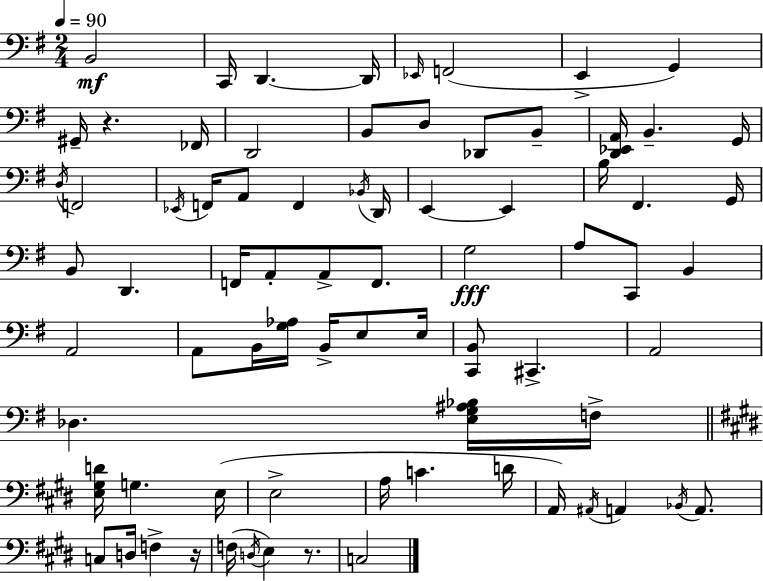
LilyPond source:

{
  \clef bass
  \numericTimeSignature
  \time 2/4
  \key g \major
  \tempo 4 = 90
  b,2\mf | c,16 d,4.~ d,16 | \grace { ees,16 }( f,2 | e,4-> g,4) | \break gis,16-- r4. fes,16 | d,2 | b,8 d8 des,8 b,8-- | <d, ees, a,>16 b,4.-- g,16 | \break \acciaccatura { d16 } f,2 | \acciaccatura { ees,16 } f,16 a,8 f,4 \acciaccatura { bes,16 } d,16 | e,4~ e,4 | b16 fis,4. g,16 | \break b,8 d,4. | f,16 a,8-. a,8-> f,8. | g2\fff | a8 c,8 b,4 | \break a,2 | a,8 b,16 <g aes>16 b,16-> e8 e16 | <c, b,>8 cis,4.-> | a,2 | \break des4. <e g ais bes>16 f16-> | \bar "||" \break \key e \major <e gis d'>16 g4. e16( | e2-> | a16 c'4. d'16 | a,16) \acciaccatura { ais,16 } a,4 \acciaccatura { bes,16 } a,8. | \break c8 d16 f4-> r16 | f16( \acciaccatura { d16 } e4) r8. | c2 | \bar "|."
}